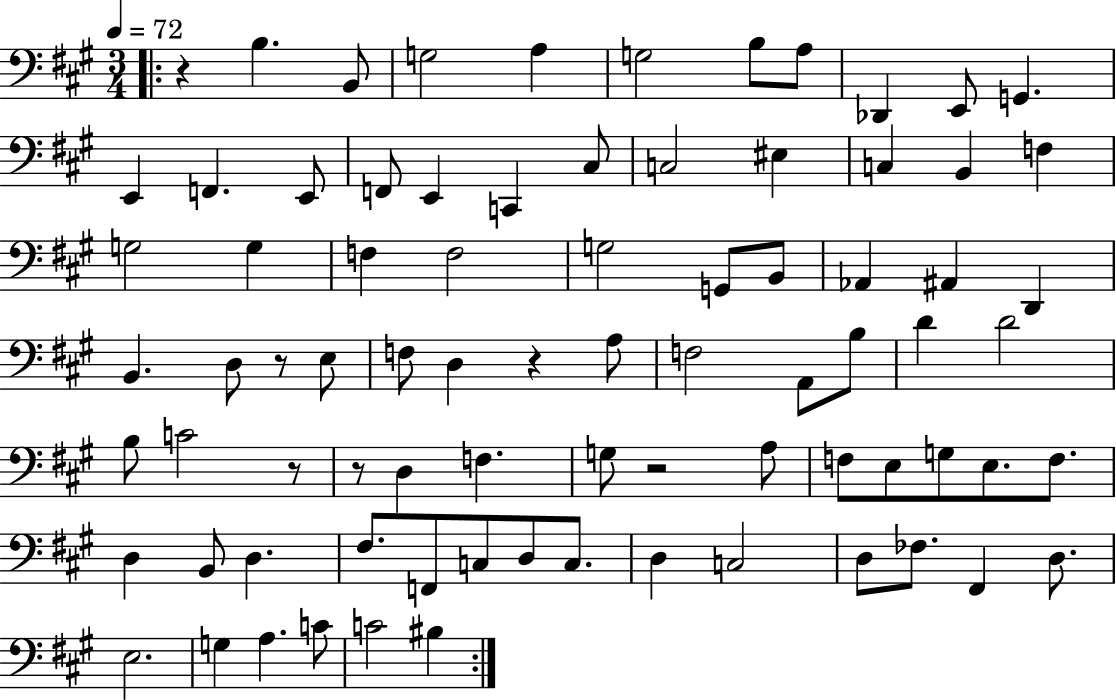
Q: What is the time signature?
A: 3/4